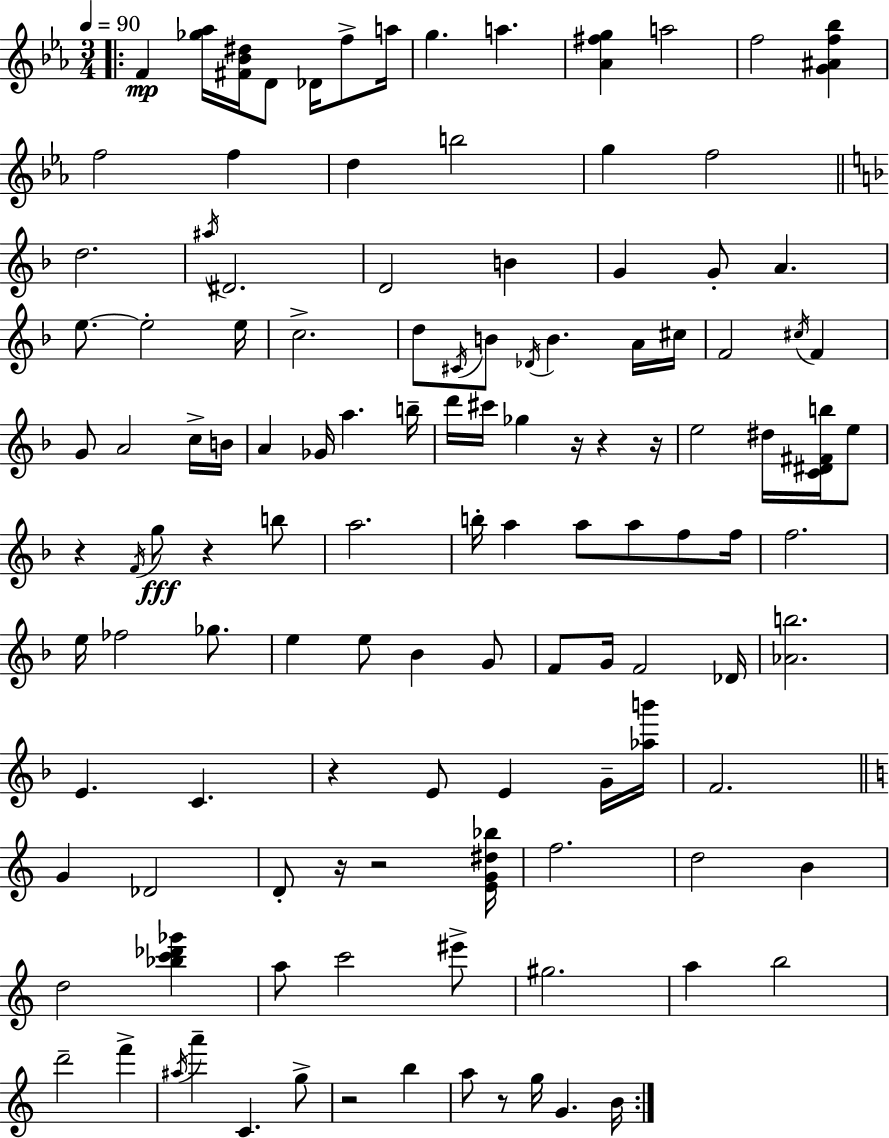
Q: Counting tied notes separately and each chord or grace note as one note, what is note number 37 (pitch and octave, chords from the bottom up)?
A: A4